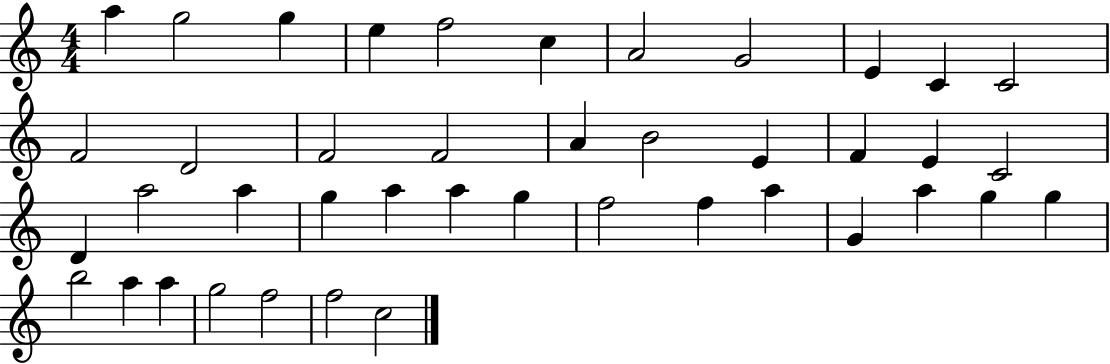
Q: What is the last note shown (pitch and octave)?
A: C5